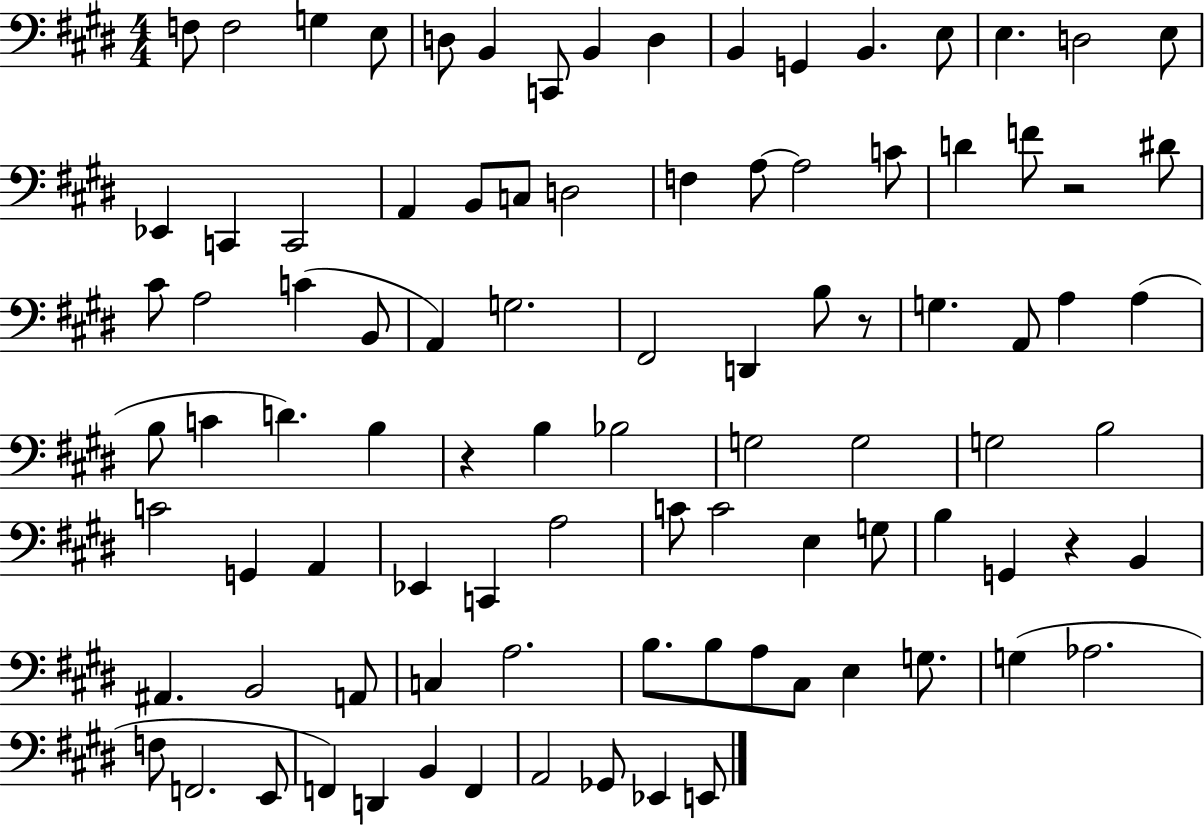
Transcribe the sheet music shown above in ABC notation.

X:1
T:
M:4/4
L:1/8
K:E clef=bass
=F, =F,4 =G,2 E, | =D, B,,2 =C,, B,,2 =D,2 | B,,2 =G,,2 B,,3 E, | E,3 =D,4 E, |
_E,,2 =C,,2 =C,,4 | A,,2 B,, =C, =D,4 | =F,2 A,- A,4 =C | =D2 =F z4 ^D |
C A,4 (=C2 B,, | A,,2) =G,6 | F,,4 =D,,2 B, z | =G,3 A,, A,2 (A,2 |
B, =C2 =D3) B,2 | z2 B,2 _B,4 | =G,4 =G,4 | =G,4 B,4 |
=C4 =G,,2 A,,2 | _E,,2 =C,,2 A,4 | =C =C4 E,2 =G, | B,2 =G,,2 z2 B,,2 |
^A,,3 B,,4 =A,, | =C,2 A,6 | B,3/2 B, A, C, E,2 =G,3/2 | (=G,2 _A,6 |
=F, =F,,6 E,, | =F,,2) =D,,2 B,,2 =F,,2 | A,,4 _G,, _E,,2 =E,, |]